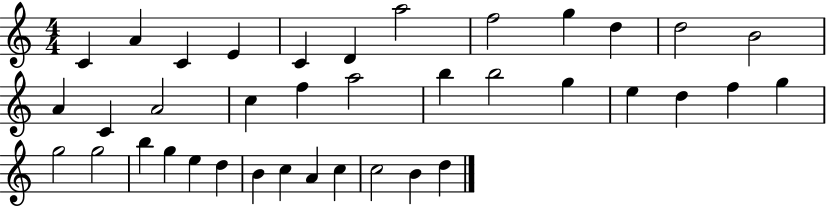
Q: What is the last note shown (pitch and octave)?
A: D5